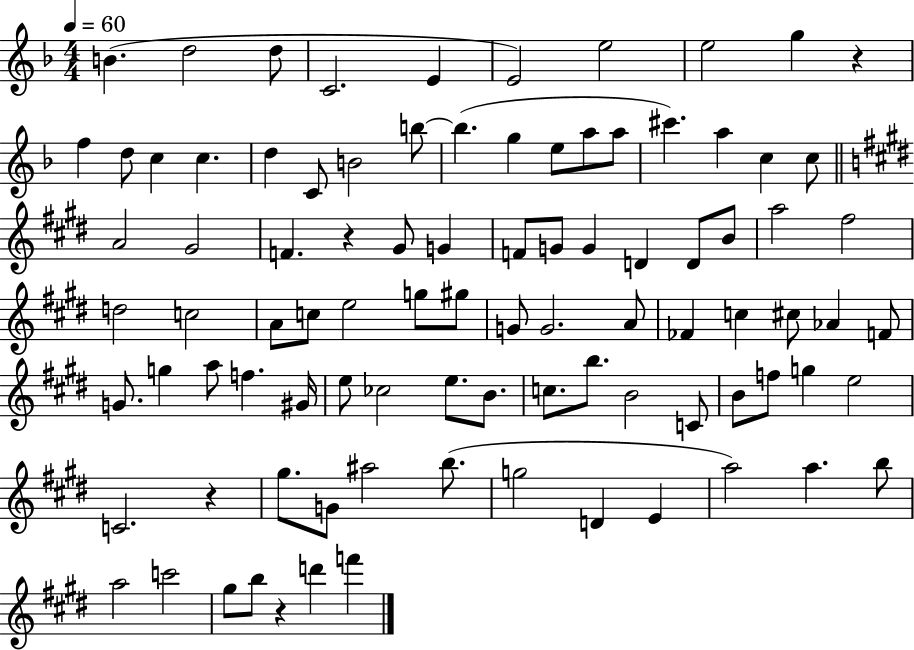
{
  \clef treble
  \numericTimeSignature
  \time 4/4
  \key f \major
  \tempo 4 = 60
  b'4.( d''2 d''8 | c'2. e'4 | e'2) e''2 | e''2 g''4 r4 | \break f''4 d''8 c''4 c''4. | d''4 c'8 b'2 b''8~ | b''4.( g''4 e''8 a''8 a''8 | cis'''4.) a''4 c''4 c''8 | \break \bar "||" \break \key e \major a'2 gis'2 | f'4. r4 gis'8 g'4 | f'8 g'8 g'4 d'4 d'8 b'8 | a''2 fis''2 | \break d''2 c''2 | a'8 c''8 e''2 g''8 gis''8 | g'8 g'2. a'8 | fes'4 c''4 cis''8 aes'4 f'8 | \break g'8. g''4 a''8 f''4. gis'16 | e''8 ces''2 e''8. b'8. | c''8. b''8. b'2 c'8 | b'8 f''8 g''4 e''2 | \break c'2. r4 | gis''8. g'8 ais''2 b''8.( | g''2 d'4 e'4 | a''2) a''4. b''8 | \break a''2 c'''2 | gis''8 b''8 r4 d'''4 f'''4 | \bar "|."
}